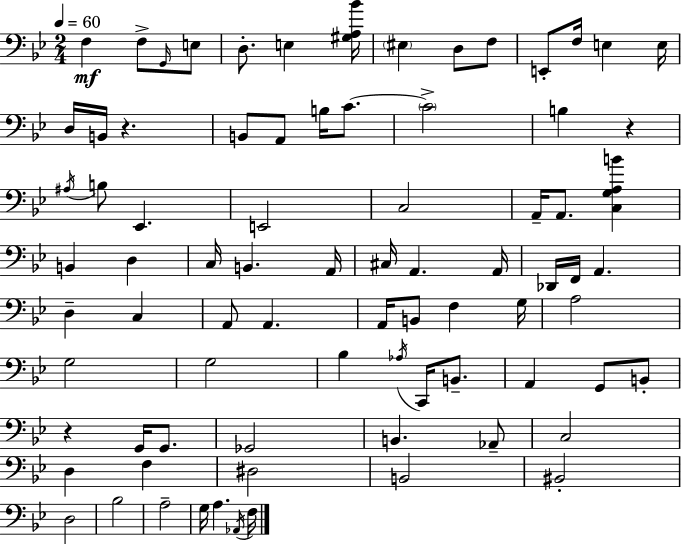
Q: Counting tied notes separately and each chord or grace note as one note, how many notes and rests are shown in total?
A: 80